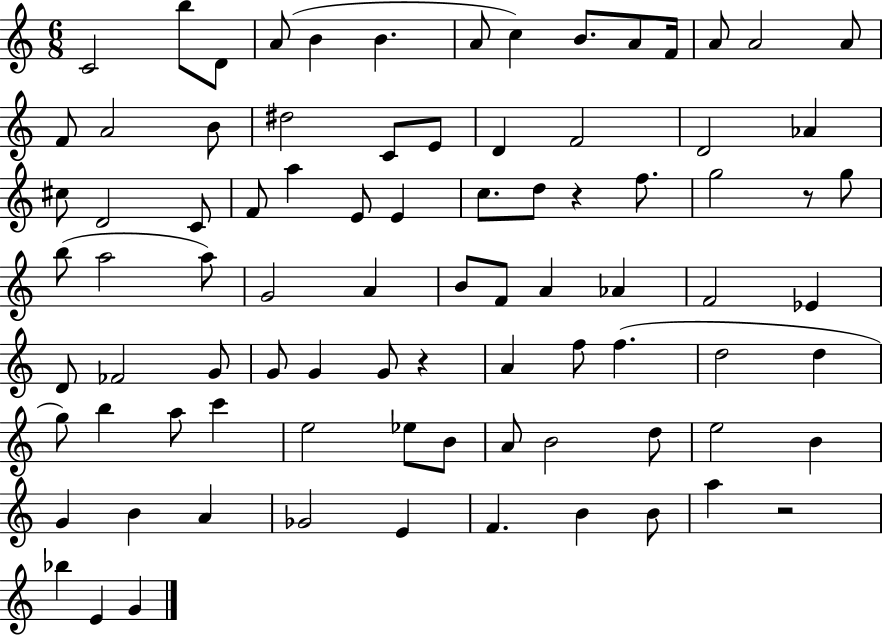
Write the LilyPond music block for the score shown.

{
  \clef treble
  \numericTimeSignature
  \time 6/8
  \key c \major
  c'2 b''8 d'8 | a'8( b'4 b'4. | a'8 c''4) b'8. a'8 f'16 | a'8 a'2 a'8 | \break f'8 a'2 b'8 | dis''2 c'8 e'8 | d'4 f'2 | d'2 aes'4 | \break cis''8 d'2 c'8 | f'8 a''4 e'8 e'4 | c''8. d''8 r4 f''8. | g''2 r8 g''8 | \break b''8( a''2 a''8) | g'2 a'4 | b'8 f'8 a'4 aes'4 | f'2 ees'4 | \break d'8 fes'2 g'8 | g'8 g'4 g'8 r4 | a'4 f''8 f''4.( | d''2 d''4 | \break g''8) b''4 a''8 c'''4 | e''2 ees''8 b'8 | a'8 b'2 d''8 | e''2 b'4 | \break g'4 b'4 a'4 | ges'2 e'4 | f'4. b'4 b'8 | a''4 r2 | \break bes''4 e'4 g'4 | \bar "|."
}